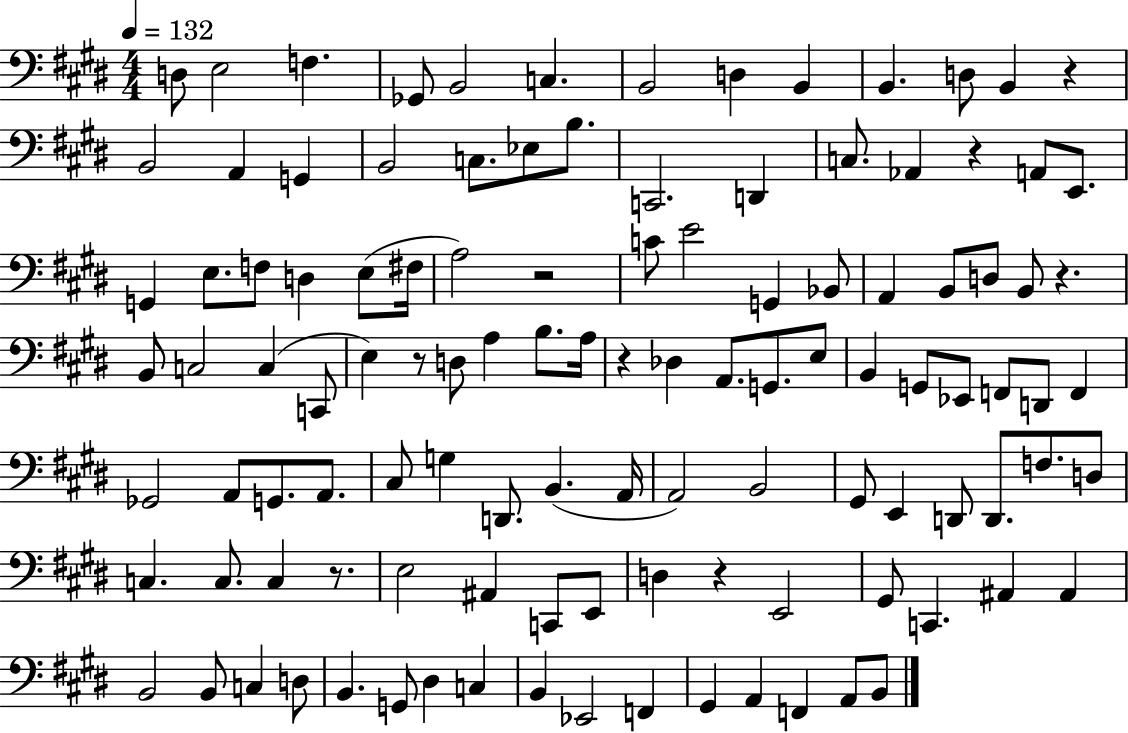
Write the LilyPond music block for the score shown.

{
  \clef bass
  \numericTimeSignature
  \time 4/4
  \key e \major
  \tempo 4 = 132
  d8 e2 f4. | ges,8 b,2 c4. | b,2 d4 b,4 | b,4. d8 b,4 r4 | \break b,2 a,4 g,4 | b,2 c8. ees8 b8. | c,2. d,4 | c8. aes,4 r4 a,8 e,8. | \break g,4 e8. f8 d4 e8( fis16 | a2) r2 | c'8 e'2 g,4 bes,8 | a,4 b,8 d8 b,8 r4. | \break b,8 c2 c4( c,8 | e4) r8 d8 a4 b8. a16 | r4 des4 a,8. g,8. e8 | b,4 g,8 ees,8 f,8 d,8 f,4 | \break ges,2 a,8 g,8. a,8. | cis8 g4 d,8. b,4.( a,16 | a,2) b,2 | gis,8 e,4 d,8 d,8. f8. d8 | \break c4. c8. c4 r8. | e2 ais,4 c,8 e,8 | d4 r4 e,2 | gis,8 c,4. ais,4 ais,4 | \break b,2 b,8 c4 d8 | b,4. g,8 dis4 c4 | b,4 ees,2 f,4 | gis,4 a,4 f,4 a,8 b,8 | \break \bar "|."
}